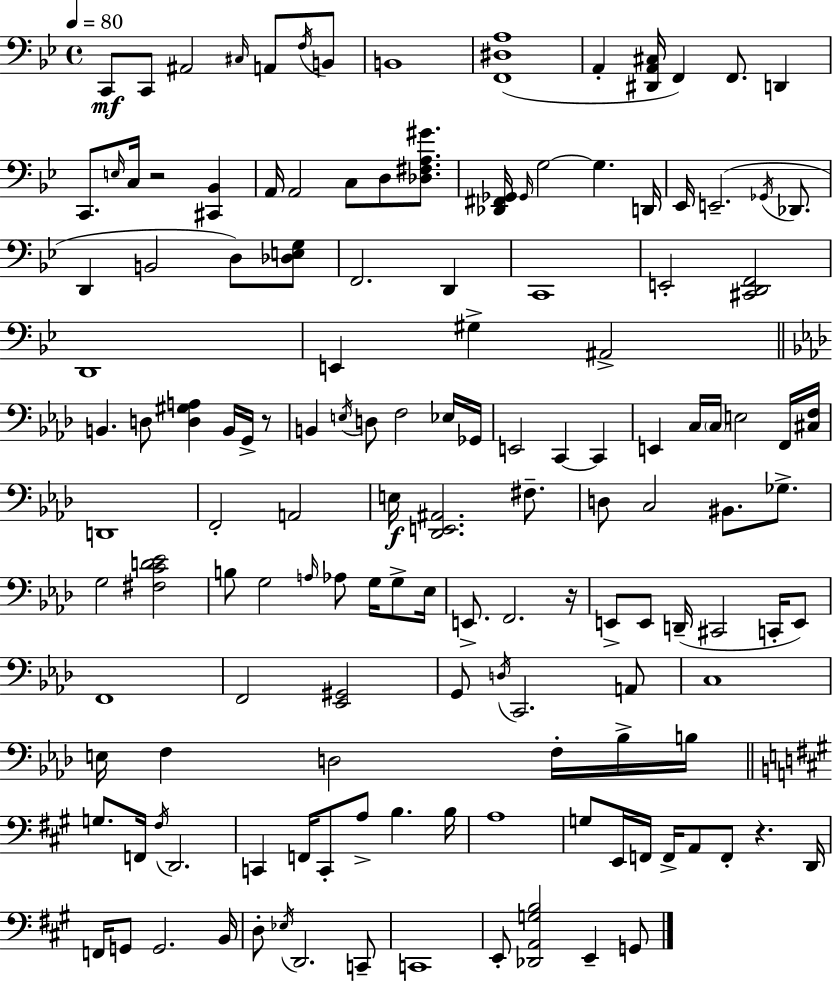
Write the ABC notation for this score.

X:1
T:
M:C
L:1/8
Q:1/4=80
K:Gm clef=bass
!mf!C,, C,, ^A,,4 {^C,/2} =A,, {/F,/2} =B,, | =B,,8 | ([F,,^D,A,]8 | .A,,2 [^D,,A,,^C,]/2 F,,2) F,,3/2 =D,,2 |
C,,3/2 {=E,/2} C,/2 z4 [^C,,B,,]2 | A,,/2 A,,4 C, D, [_D,^F,A,^G]3/2 | [_D,,^F,,_G,,]/2 {_G,,/2} =G,4- =G,3 =D,,/2 | E,,/2 (!tenuto!=E,,6 {/_G,,/2} _D,,3/2 |
D,,2 =B,,4 D,) [_D,=E,G,] | F,,6 D,,2 | C,,8 | .=E,,4 [^C,,D,,F,,]4 |
D,,8 | =E,,2 !accent!^G,2 !accent!^A,,4 ||
K:Ab clef=bass
=B,,3 =D, [=D,^G,=A,]2 =B,,/2 !accent!=G,,/2 z | =B,,2 {/=E,/2} =D, F,4 _E,/2 _G,,/2 | =E,,4 C,,2- C,,2 | =E,,2 C,/2 C,/2 =E,4 F,,/2 [^C,F,]/2 |
=D,,8 | .F,,4 =A,,4 | !f!=E,/2 [D,,=E,,^A,,]6 !tenuto!^F,3/2 | =D, C,4 ^B,,3/2 !accent!_G,3/2 |
G,4 [^F,C=DE]4 | =B, G,4 {=A,/2} _A, G,/2 !accent!G, E,/2 | !accent!=E,,3/2 F,,6 z/2 | !accent!=E,, =E,, (!tenuto!=D,,/2 ^C,,4 .=C,,/2 =E,,) |
F,,8 | F,,4 [E,,^G,,]4 | G,, {/=D,/2} C,,6 =A,, | C,8 |
=E,/2 F,2 =D,4 .F,/2 !accent!B,/2 =B,/2 ||
K:A clef=bass
=G,3/2 =F,,/2 {/^F,/2} D,,6 | =C,,2 =F,,/2 .=C,, !accent!A, B,3 B,/2 | A,8 | =G, E,,/2 =F,,/2 !accent!=F,,/2 A,, .=F,, z3 D,,/2 |
=F,,/2 =G,, =G,,6 B,,/2 | .D, {/_E,/2} D,,6 !tenuto!=C,, | =C,,8 | .E,, [_D,,A,,=G,B,]4 !tenuto!E,,2 =G,, |]